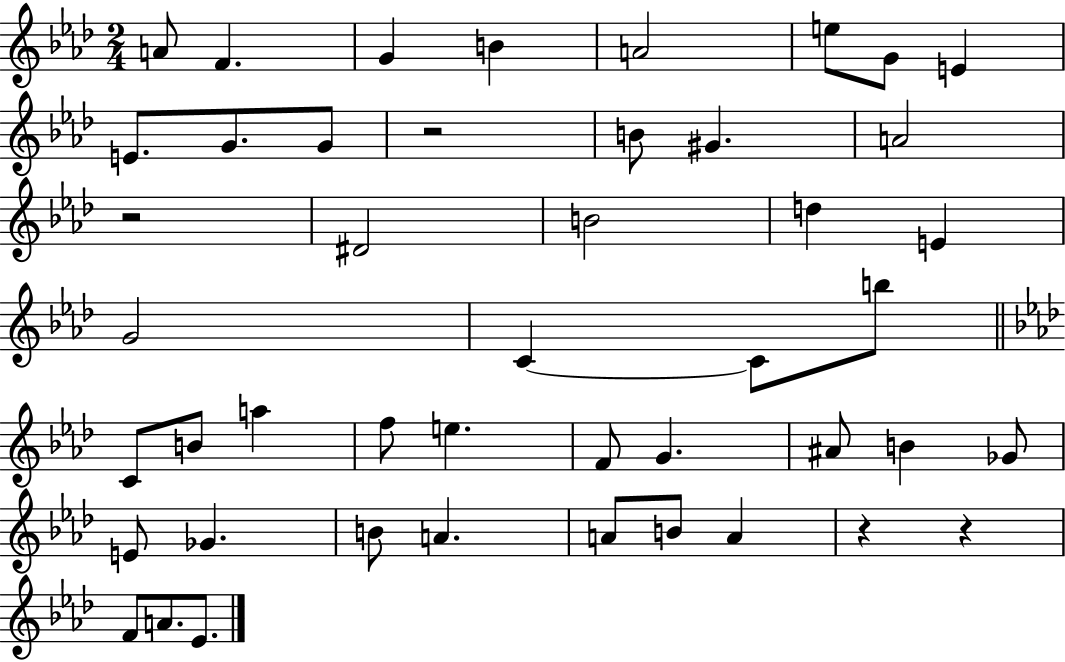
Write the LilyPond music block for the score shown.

{
  \clef treble
  \numericTimeSignature
  \time 2/4
  \key aes \major
  a'8 f'4. | g'4 b'4 | a'2 | e''8 g'8 e'4 | \break e'8. g'8. g'8 | r2 | b'8 gis'4. | a'2 | \break r2 | dis'2 | b'2 | d''4 e'4 | \break g'2 | c'4~ c'8 b''8 | \bar "||" \break \key aes \major c'8 b'8 a''4 | f''8 e''4. | f'8 g'4. | ais'8 b'4 ges'8 | \break e'8 ges'4. | b'8 a'4. | a'8 b'8 a'4 | r4 r4 | \break f'8 a'8. ees'8. | \bar "|."
}